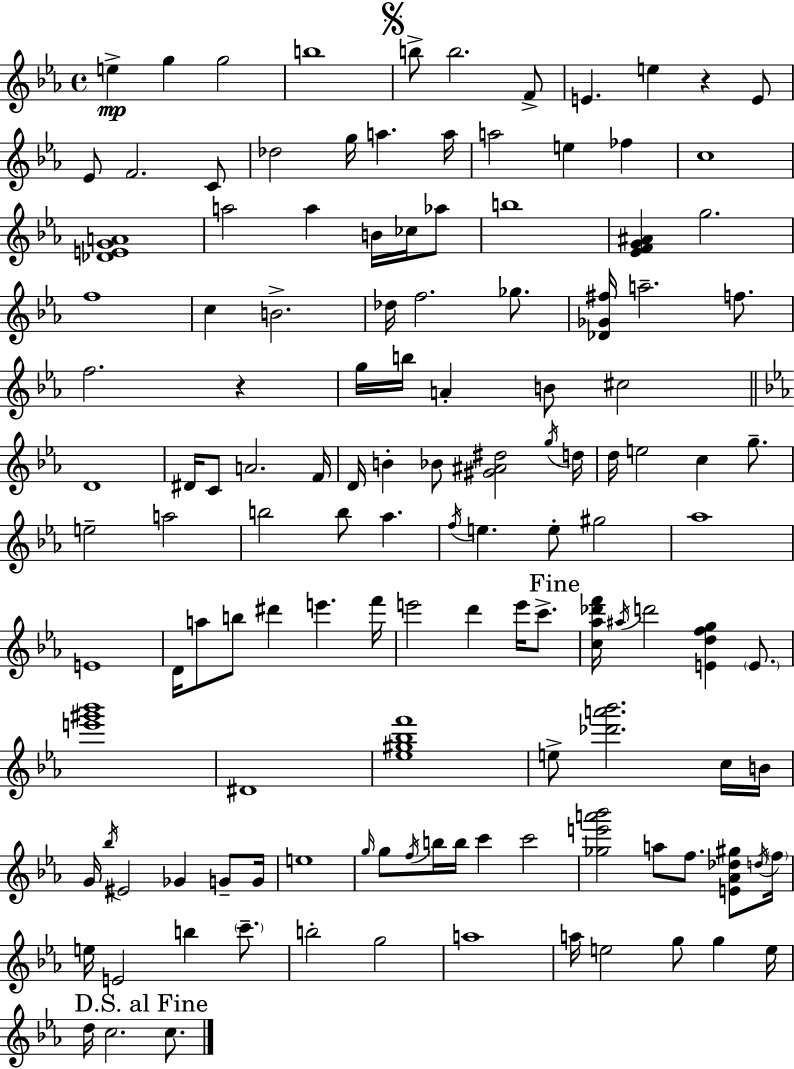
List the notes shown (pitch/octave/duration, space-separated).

E5/q G5/q G5/h B5/w B5/e B5/h. F4/e E4/q. E5/q R/q E4/e Eb4/e F4/h. C4/e Db5/h G5/s A5/q. A5/s A5/h E5/q Fb5/q C5/w [Db4,E4,G4,A4]/w A5/h A5/q B4/s Cb5/s Ab5/e B5/w [Eb4,F4,G4,A#4]/q G5/h. F5/w C5/q B4/h. Db5/s F5/h. Gb5/e. [Db4,Gb4,F#5]/s A5/h. F5/e. F5/h. R/q G5/s B5/s A4/q B4/e C#5/h D4/w D#4/s C4/e A4/h. F4/s D4/s B4/q Bb4/e [G#4,A#4,D#5]/h {G5/s} D5/s D5/s E5/h C5/q G5/e. E5/h A5/h B5/h B5/e Ab5/q. {F5/s} E5/q. E5/e G#5/h Ab5/w E4/w D4/s A5/e B5/e D#6/q E6/q. F6/s E6/h D6/q E6/s C6/e. [C5,Ab5,Db6,F6]/s {A#5/s} D6/h [E4,D5,F5,G5]/q E4/e. [E6,G#6,Bb6]/w D#4/w [Eb5,G#5,Bb5,F6]/w E5/e [Db6,A6,Bb6]/h. C5/s B4/s G4/s {Bb5/s} E#4/h Gb4/q G4/e G4/s E5/w {G5/s} G5/e {F5/s} B5/s B5/s C6/q C6/h [Gb5,E6,A6,Bb6]/h A5/e F5/e. [E4,Ab4,Db5,G#5]/e {D5/s} F5/s E5/s E4/h B5/q C6/e. B5/h G5/h A5/w A5/s E5/h G5/e G5/q E5/s D5/s C5/h. C5/e.